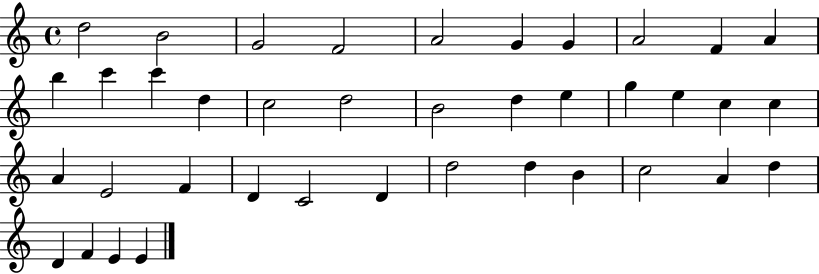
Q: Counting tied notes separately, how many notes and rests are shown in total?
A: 39